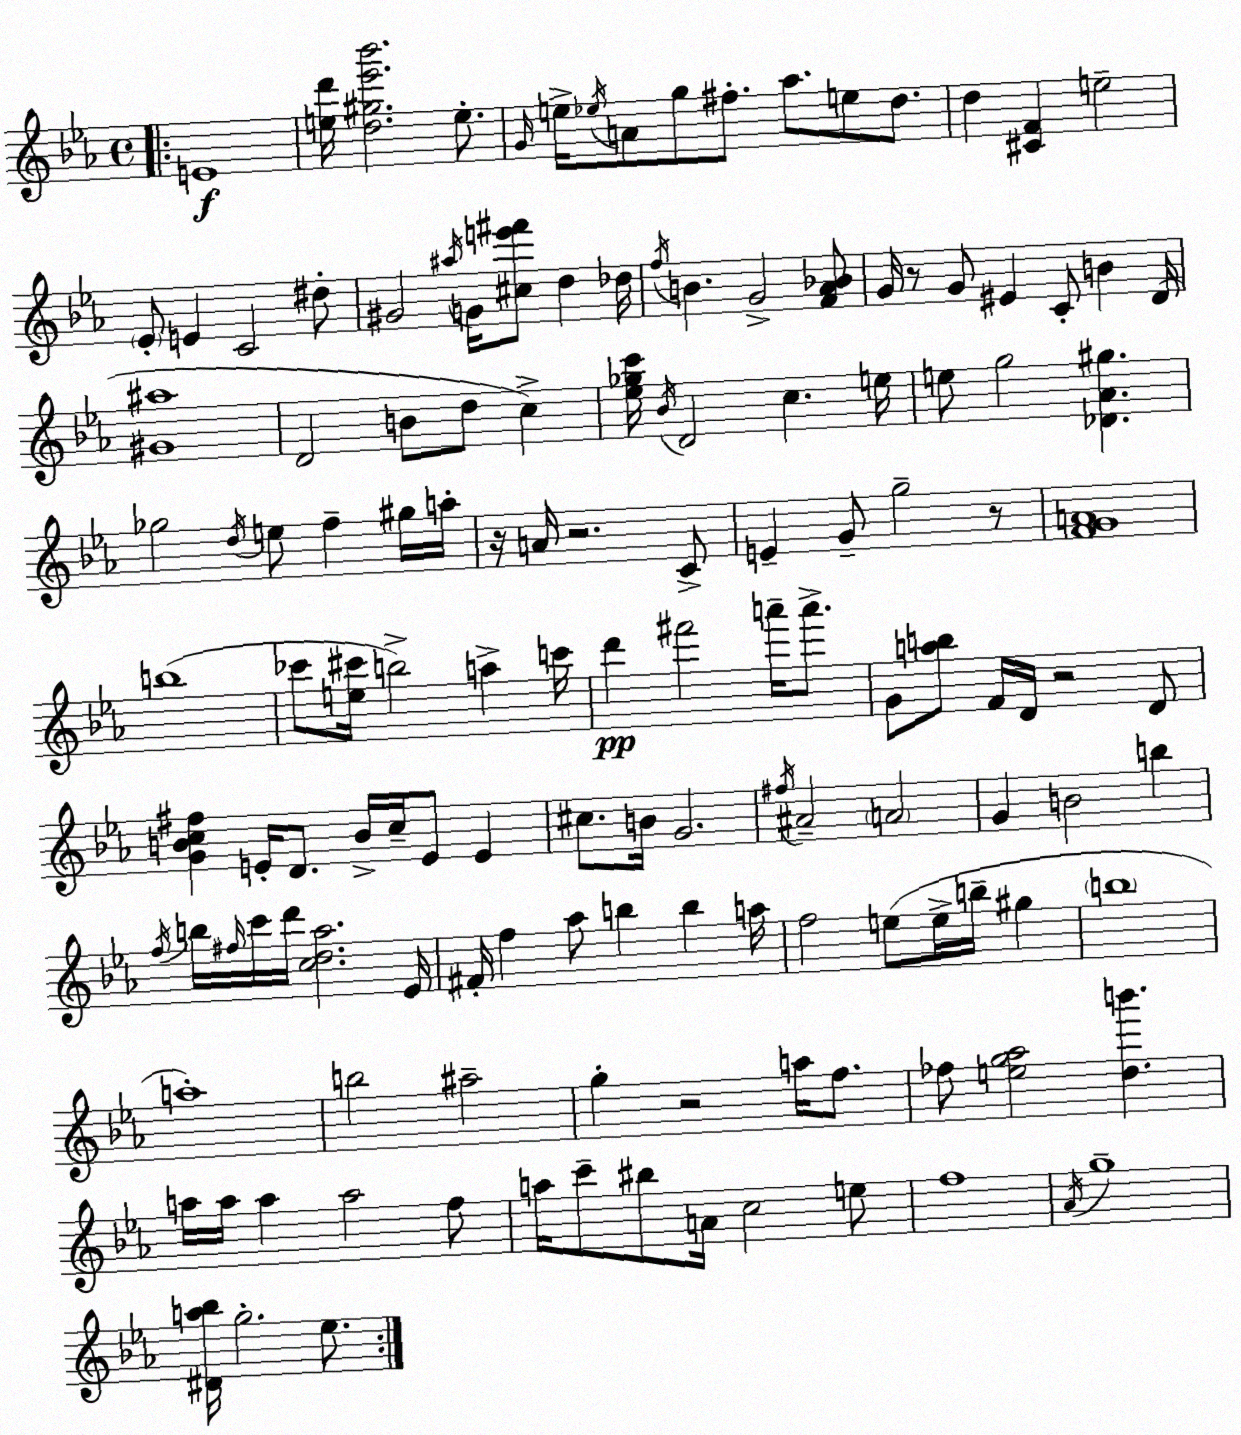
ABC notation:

X:1
T:
M:C
L:1/8
K:Cm
|: !f!=E8 | [=ed']/2 [d^g_e'b']6 .=e3/2 | {G/2} !accent!=e/2 {/_e/2} =A g .^f3/2 _a3/2 =e d3/2 | d2 [^CF]2 !tenuto!=e4 |
.E =E2 C4 .^d | ^G4 {/^a/2} =G/2 [^c=e'^f'] d2 _d/2 | {/f/2} =B3 !accent!G4 [FA_B] | G/2 z G ^E2 .C =B2 (D/2 |
[^G^a]8 | D4 =B d !accent!c2) | [e_gc']/2 {/B/2} D4 c3 =e/2 | =e g4 [_DA^g]3 |
_g4 {/d/2} =e !tenuto!f2 ^g/2 .=a/2 | z/2 =A/2 z6 !accent!C | !tenuto!=E2 !tenuto!G !tenuto!g4 z | [FG=A]8 |
(=b8 | _c' [=e^c']/2 !accent!=b4) !accent!=a2 =c'/2 | !pp!d'2 ^f'4 !tenuto!=a'/2 !accent!=a'3/2 | G [=a=b] F/2 D/2 z4 D |
[G=Bc^f]2 .=E/2 D3/2 !accent!=B/2 !tenuto!c/2 =E =E2 | ^c3/2 =B/2 G6 | {/^f/2} !tenuto!^A4 =A4 | G2 =B4 =b2 |
{/f/2} =b/2 {^f/2} c'/2 d'/2 [cda]6 E/2 | .^F/2 =f2 a =b2 =b2 =a/2 | f4 (=e !accent!=e/2 !tenuto!=b/2 ^g2 | =b8 |
.=a8) | =b4 !tenuto!^a4 | .g2 z4 =a/2 f3/2 | _f [=ega]4 [d=b']3 |
=a/2 =a/2 =a2 =a4 f | =a/2 !tenuto!c' ^b =A/2 c4 =e | f8 | {/A/2} !tenuto!g8 |
[^D=ab]/2 .g6 e3/2 :|